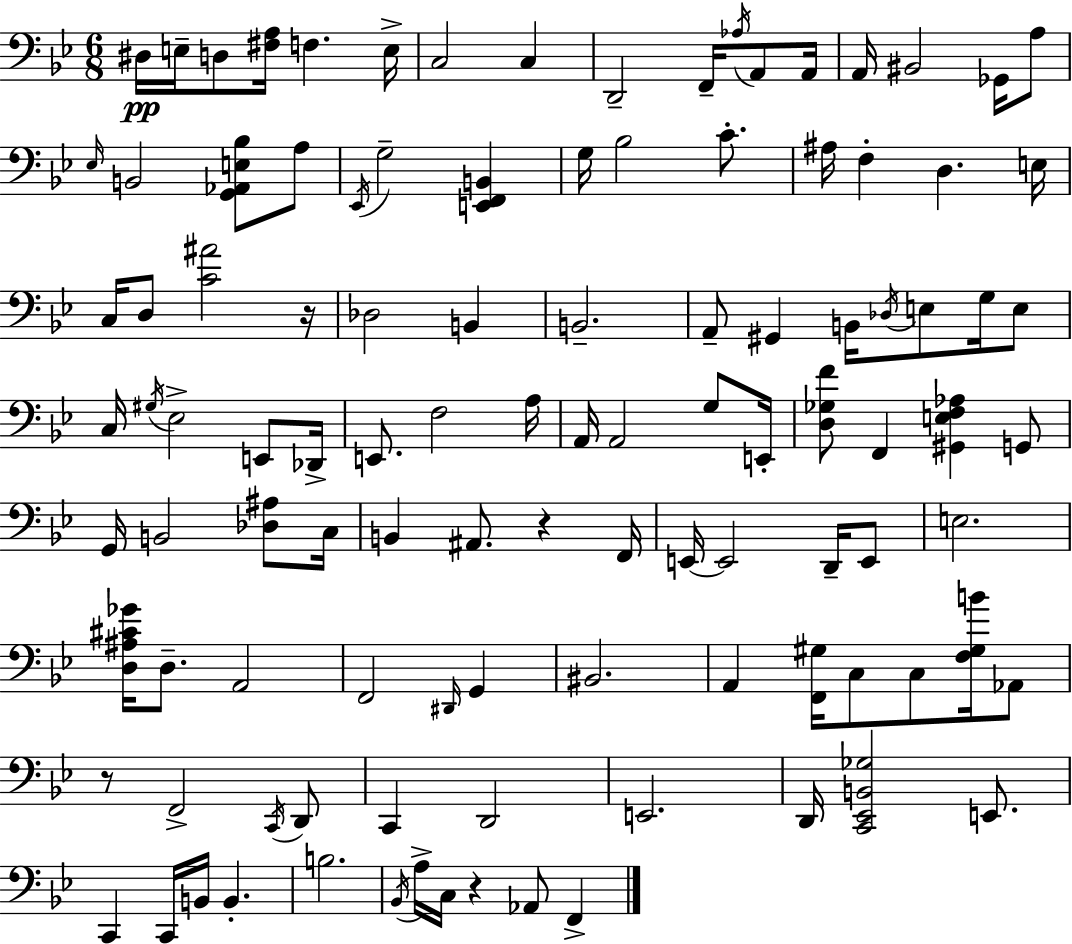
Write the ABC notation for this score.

X:1
T:
M:6/8
L:1/8
K:Gm clef=bass
!pp!^D,/2 !tenuto!=E,/2 =D, [^F,A,]/2 =F,3 !accent!=E,/2 | C,4 C,2 | !tenuto!D,,4 !tenuto!F,,/2 {/_A,/2} =A,, =A,,/2 | A,,/2 ^B,,4 _G,,/2 A, |
{E,/2} =B,,4 [G,,_A,,=E,_B,] =A, | {/E,,/2} !tenuto!G,4 [=E,,F,,=B,,]2 | G,/2 B,4 .C3/2 | ^A,/2 .F,2 D,3 =E,/2 |
C,/2 D, [C^A]4 z/2 | _D,4 =B,,2 | !tenuto!=B,,6 | !tenuto!A,, ^G,,2 =B,,/2 {/_D,/2} =E, =G,/2 =E, |
C,/2 {/^G,/2} !accent!E,4 =E,, !accent!_D,,/2 | =E,,3/2 F,4 A,/2 | A,,/2 A,,4 G, .=E,,/2 | [D,_G,F] F,,2 [^G,,=E,F,_A,]2 =G,, |
G,,/2 =B,,4 [_D,^A,] C,/2 | =B,,2 ^A,,3/2 z2 F,,/2 | =E,,/2- =E,,4 !tenuto!D,,/2 =E,, | =E,6 |
[D,^A,^C_G]/2 !tenuto!D,3/2 =A,,4 | F,,4 {^D,,/2} G,,2 | ^B,,6 | A,,2 [F,,^G,]/2 C, C, [F,^G,=B]/2 _A,, |
z !accent!F,,4 {/C,,/2} D,, | C,,2 D,,4 | =E,,6 | D,,/2 [C,,E,,=B,,_G,]4 =E,,3/2 |
C,,2 C,,/2 =B,,/2 .=B,,3 | =B,6 | {/B,,/2} !accent!A,/2 C,/2 z2 _A,, !accent!F,,2 |]